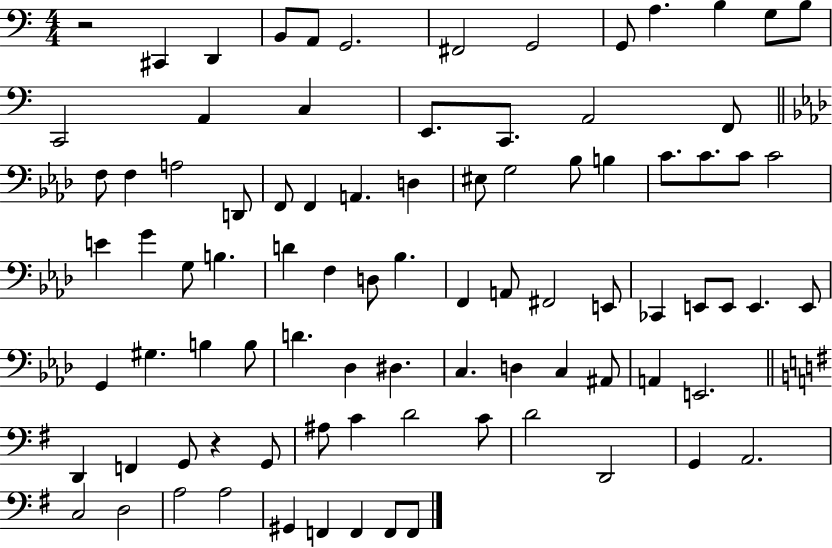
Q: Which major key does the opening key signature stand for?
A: C major